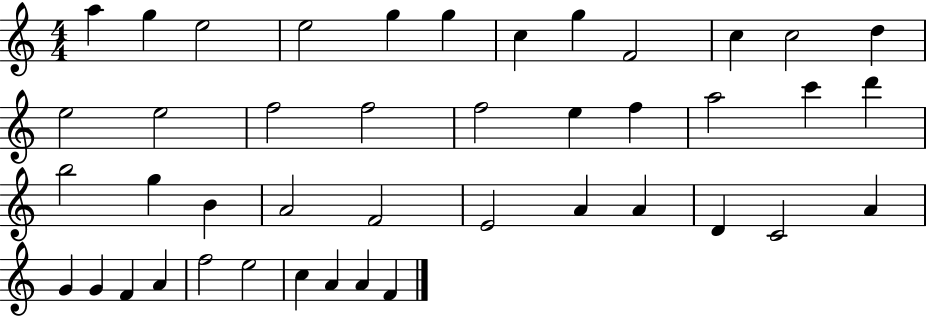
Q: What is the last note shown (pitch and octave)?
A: F4